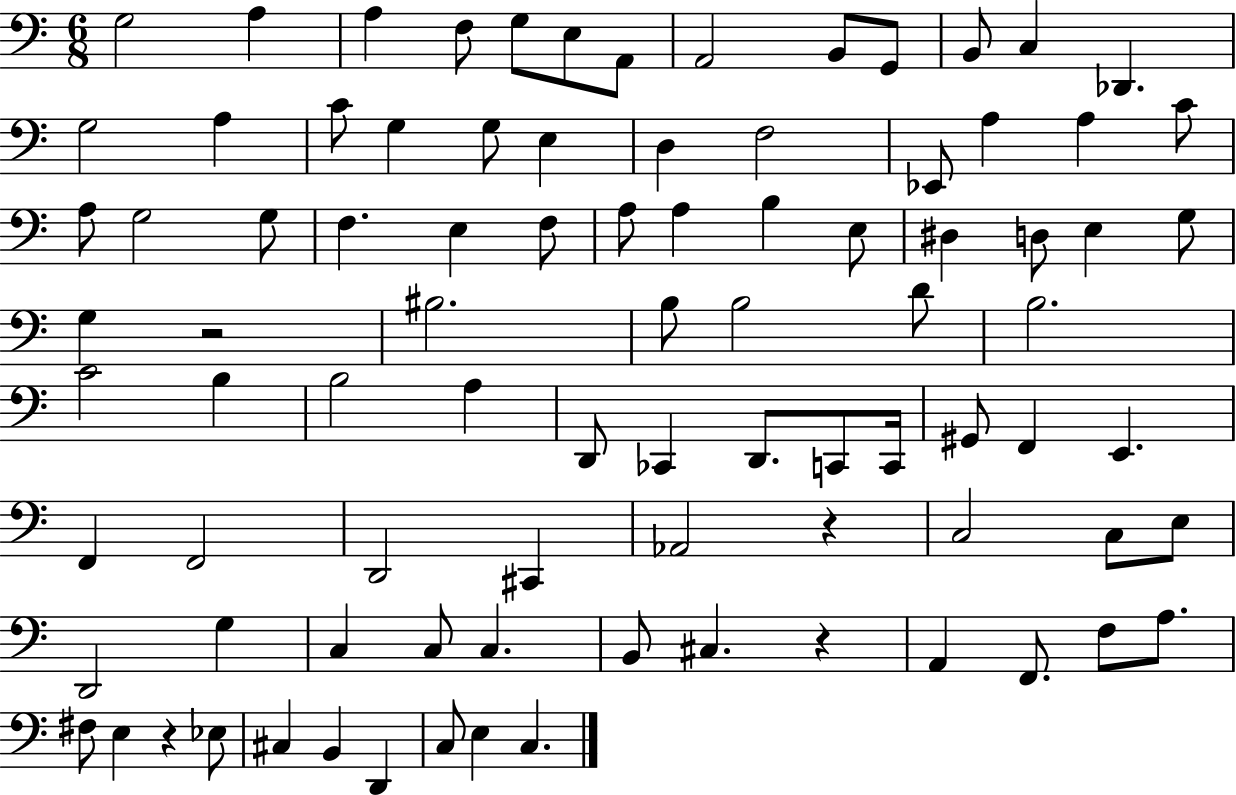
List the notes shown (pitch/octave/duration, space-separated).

G3/h A3/q A3/q F3/e G3/e E3/e A2/e A2/h B2/e G2/e B2/e C3/q Db2/q. G3/h A3/q C4/e G3/q G3/e E3/q D3/q F3/h Eb2/e A3/q A3/q C4/e A3/e G3/h G3/e F3/q. E3/q F3/e A3/e A3/q B3/q E3/e D#3/q D3/e E3/q G3/e G3/q R/h B#3/h. B3/e B3/h D4/e B3/h. C4/h B3/q B3/h A3/q D2/e Cb2/q D2/e. C2/e C2/s G#2/e F2/q E2/q. F2/q F2/h D2/h C#2/q Ab2/h R/q C3/h C3/e E3/e D2/h G3/q C3/q C3/e C3/q. B2/e C#3/q. R/q A2/q F2/e. F3/e A3/e. F#3/e E3/q R/q Eb3/e C#3/q B2/q D2/q C3/e E3/q C3/q.